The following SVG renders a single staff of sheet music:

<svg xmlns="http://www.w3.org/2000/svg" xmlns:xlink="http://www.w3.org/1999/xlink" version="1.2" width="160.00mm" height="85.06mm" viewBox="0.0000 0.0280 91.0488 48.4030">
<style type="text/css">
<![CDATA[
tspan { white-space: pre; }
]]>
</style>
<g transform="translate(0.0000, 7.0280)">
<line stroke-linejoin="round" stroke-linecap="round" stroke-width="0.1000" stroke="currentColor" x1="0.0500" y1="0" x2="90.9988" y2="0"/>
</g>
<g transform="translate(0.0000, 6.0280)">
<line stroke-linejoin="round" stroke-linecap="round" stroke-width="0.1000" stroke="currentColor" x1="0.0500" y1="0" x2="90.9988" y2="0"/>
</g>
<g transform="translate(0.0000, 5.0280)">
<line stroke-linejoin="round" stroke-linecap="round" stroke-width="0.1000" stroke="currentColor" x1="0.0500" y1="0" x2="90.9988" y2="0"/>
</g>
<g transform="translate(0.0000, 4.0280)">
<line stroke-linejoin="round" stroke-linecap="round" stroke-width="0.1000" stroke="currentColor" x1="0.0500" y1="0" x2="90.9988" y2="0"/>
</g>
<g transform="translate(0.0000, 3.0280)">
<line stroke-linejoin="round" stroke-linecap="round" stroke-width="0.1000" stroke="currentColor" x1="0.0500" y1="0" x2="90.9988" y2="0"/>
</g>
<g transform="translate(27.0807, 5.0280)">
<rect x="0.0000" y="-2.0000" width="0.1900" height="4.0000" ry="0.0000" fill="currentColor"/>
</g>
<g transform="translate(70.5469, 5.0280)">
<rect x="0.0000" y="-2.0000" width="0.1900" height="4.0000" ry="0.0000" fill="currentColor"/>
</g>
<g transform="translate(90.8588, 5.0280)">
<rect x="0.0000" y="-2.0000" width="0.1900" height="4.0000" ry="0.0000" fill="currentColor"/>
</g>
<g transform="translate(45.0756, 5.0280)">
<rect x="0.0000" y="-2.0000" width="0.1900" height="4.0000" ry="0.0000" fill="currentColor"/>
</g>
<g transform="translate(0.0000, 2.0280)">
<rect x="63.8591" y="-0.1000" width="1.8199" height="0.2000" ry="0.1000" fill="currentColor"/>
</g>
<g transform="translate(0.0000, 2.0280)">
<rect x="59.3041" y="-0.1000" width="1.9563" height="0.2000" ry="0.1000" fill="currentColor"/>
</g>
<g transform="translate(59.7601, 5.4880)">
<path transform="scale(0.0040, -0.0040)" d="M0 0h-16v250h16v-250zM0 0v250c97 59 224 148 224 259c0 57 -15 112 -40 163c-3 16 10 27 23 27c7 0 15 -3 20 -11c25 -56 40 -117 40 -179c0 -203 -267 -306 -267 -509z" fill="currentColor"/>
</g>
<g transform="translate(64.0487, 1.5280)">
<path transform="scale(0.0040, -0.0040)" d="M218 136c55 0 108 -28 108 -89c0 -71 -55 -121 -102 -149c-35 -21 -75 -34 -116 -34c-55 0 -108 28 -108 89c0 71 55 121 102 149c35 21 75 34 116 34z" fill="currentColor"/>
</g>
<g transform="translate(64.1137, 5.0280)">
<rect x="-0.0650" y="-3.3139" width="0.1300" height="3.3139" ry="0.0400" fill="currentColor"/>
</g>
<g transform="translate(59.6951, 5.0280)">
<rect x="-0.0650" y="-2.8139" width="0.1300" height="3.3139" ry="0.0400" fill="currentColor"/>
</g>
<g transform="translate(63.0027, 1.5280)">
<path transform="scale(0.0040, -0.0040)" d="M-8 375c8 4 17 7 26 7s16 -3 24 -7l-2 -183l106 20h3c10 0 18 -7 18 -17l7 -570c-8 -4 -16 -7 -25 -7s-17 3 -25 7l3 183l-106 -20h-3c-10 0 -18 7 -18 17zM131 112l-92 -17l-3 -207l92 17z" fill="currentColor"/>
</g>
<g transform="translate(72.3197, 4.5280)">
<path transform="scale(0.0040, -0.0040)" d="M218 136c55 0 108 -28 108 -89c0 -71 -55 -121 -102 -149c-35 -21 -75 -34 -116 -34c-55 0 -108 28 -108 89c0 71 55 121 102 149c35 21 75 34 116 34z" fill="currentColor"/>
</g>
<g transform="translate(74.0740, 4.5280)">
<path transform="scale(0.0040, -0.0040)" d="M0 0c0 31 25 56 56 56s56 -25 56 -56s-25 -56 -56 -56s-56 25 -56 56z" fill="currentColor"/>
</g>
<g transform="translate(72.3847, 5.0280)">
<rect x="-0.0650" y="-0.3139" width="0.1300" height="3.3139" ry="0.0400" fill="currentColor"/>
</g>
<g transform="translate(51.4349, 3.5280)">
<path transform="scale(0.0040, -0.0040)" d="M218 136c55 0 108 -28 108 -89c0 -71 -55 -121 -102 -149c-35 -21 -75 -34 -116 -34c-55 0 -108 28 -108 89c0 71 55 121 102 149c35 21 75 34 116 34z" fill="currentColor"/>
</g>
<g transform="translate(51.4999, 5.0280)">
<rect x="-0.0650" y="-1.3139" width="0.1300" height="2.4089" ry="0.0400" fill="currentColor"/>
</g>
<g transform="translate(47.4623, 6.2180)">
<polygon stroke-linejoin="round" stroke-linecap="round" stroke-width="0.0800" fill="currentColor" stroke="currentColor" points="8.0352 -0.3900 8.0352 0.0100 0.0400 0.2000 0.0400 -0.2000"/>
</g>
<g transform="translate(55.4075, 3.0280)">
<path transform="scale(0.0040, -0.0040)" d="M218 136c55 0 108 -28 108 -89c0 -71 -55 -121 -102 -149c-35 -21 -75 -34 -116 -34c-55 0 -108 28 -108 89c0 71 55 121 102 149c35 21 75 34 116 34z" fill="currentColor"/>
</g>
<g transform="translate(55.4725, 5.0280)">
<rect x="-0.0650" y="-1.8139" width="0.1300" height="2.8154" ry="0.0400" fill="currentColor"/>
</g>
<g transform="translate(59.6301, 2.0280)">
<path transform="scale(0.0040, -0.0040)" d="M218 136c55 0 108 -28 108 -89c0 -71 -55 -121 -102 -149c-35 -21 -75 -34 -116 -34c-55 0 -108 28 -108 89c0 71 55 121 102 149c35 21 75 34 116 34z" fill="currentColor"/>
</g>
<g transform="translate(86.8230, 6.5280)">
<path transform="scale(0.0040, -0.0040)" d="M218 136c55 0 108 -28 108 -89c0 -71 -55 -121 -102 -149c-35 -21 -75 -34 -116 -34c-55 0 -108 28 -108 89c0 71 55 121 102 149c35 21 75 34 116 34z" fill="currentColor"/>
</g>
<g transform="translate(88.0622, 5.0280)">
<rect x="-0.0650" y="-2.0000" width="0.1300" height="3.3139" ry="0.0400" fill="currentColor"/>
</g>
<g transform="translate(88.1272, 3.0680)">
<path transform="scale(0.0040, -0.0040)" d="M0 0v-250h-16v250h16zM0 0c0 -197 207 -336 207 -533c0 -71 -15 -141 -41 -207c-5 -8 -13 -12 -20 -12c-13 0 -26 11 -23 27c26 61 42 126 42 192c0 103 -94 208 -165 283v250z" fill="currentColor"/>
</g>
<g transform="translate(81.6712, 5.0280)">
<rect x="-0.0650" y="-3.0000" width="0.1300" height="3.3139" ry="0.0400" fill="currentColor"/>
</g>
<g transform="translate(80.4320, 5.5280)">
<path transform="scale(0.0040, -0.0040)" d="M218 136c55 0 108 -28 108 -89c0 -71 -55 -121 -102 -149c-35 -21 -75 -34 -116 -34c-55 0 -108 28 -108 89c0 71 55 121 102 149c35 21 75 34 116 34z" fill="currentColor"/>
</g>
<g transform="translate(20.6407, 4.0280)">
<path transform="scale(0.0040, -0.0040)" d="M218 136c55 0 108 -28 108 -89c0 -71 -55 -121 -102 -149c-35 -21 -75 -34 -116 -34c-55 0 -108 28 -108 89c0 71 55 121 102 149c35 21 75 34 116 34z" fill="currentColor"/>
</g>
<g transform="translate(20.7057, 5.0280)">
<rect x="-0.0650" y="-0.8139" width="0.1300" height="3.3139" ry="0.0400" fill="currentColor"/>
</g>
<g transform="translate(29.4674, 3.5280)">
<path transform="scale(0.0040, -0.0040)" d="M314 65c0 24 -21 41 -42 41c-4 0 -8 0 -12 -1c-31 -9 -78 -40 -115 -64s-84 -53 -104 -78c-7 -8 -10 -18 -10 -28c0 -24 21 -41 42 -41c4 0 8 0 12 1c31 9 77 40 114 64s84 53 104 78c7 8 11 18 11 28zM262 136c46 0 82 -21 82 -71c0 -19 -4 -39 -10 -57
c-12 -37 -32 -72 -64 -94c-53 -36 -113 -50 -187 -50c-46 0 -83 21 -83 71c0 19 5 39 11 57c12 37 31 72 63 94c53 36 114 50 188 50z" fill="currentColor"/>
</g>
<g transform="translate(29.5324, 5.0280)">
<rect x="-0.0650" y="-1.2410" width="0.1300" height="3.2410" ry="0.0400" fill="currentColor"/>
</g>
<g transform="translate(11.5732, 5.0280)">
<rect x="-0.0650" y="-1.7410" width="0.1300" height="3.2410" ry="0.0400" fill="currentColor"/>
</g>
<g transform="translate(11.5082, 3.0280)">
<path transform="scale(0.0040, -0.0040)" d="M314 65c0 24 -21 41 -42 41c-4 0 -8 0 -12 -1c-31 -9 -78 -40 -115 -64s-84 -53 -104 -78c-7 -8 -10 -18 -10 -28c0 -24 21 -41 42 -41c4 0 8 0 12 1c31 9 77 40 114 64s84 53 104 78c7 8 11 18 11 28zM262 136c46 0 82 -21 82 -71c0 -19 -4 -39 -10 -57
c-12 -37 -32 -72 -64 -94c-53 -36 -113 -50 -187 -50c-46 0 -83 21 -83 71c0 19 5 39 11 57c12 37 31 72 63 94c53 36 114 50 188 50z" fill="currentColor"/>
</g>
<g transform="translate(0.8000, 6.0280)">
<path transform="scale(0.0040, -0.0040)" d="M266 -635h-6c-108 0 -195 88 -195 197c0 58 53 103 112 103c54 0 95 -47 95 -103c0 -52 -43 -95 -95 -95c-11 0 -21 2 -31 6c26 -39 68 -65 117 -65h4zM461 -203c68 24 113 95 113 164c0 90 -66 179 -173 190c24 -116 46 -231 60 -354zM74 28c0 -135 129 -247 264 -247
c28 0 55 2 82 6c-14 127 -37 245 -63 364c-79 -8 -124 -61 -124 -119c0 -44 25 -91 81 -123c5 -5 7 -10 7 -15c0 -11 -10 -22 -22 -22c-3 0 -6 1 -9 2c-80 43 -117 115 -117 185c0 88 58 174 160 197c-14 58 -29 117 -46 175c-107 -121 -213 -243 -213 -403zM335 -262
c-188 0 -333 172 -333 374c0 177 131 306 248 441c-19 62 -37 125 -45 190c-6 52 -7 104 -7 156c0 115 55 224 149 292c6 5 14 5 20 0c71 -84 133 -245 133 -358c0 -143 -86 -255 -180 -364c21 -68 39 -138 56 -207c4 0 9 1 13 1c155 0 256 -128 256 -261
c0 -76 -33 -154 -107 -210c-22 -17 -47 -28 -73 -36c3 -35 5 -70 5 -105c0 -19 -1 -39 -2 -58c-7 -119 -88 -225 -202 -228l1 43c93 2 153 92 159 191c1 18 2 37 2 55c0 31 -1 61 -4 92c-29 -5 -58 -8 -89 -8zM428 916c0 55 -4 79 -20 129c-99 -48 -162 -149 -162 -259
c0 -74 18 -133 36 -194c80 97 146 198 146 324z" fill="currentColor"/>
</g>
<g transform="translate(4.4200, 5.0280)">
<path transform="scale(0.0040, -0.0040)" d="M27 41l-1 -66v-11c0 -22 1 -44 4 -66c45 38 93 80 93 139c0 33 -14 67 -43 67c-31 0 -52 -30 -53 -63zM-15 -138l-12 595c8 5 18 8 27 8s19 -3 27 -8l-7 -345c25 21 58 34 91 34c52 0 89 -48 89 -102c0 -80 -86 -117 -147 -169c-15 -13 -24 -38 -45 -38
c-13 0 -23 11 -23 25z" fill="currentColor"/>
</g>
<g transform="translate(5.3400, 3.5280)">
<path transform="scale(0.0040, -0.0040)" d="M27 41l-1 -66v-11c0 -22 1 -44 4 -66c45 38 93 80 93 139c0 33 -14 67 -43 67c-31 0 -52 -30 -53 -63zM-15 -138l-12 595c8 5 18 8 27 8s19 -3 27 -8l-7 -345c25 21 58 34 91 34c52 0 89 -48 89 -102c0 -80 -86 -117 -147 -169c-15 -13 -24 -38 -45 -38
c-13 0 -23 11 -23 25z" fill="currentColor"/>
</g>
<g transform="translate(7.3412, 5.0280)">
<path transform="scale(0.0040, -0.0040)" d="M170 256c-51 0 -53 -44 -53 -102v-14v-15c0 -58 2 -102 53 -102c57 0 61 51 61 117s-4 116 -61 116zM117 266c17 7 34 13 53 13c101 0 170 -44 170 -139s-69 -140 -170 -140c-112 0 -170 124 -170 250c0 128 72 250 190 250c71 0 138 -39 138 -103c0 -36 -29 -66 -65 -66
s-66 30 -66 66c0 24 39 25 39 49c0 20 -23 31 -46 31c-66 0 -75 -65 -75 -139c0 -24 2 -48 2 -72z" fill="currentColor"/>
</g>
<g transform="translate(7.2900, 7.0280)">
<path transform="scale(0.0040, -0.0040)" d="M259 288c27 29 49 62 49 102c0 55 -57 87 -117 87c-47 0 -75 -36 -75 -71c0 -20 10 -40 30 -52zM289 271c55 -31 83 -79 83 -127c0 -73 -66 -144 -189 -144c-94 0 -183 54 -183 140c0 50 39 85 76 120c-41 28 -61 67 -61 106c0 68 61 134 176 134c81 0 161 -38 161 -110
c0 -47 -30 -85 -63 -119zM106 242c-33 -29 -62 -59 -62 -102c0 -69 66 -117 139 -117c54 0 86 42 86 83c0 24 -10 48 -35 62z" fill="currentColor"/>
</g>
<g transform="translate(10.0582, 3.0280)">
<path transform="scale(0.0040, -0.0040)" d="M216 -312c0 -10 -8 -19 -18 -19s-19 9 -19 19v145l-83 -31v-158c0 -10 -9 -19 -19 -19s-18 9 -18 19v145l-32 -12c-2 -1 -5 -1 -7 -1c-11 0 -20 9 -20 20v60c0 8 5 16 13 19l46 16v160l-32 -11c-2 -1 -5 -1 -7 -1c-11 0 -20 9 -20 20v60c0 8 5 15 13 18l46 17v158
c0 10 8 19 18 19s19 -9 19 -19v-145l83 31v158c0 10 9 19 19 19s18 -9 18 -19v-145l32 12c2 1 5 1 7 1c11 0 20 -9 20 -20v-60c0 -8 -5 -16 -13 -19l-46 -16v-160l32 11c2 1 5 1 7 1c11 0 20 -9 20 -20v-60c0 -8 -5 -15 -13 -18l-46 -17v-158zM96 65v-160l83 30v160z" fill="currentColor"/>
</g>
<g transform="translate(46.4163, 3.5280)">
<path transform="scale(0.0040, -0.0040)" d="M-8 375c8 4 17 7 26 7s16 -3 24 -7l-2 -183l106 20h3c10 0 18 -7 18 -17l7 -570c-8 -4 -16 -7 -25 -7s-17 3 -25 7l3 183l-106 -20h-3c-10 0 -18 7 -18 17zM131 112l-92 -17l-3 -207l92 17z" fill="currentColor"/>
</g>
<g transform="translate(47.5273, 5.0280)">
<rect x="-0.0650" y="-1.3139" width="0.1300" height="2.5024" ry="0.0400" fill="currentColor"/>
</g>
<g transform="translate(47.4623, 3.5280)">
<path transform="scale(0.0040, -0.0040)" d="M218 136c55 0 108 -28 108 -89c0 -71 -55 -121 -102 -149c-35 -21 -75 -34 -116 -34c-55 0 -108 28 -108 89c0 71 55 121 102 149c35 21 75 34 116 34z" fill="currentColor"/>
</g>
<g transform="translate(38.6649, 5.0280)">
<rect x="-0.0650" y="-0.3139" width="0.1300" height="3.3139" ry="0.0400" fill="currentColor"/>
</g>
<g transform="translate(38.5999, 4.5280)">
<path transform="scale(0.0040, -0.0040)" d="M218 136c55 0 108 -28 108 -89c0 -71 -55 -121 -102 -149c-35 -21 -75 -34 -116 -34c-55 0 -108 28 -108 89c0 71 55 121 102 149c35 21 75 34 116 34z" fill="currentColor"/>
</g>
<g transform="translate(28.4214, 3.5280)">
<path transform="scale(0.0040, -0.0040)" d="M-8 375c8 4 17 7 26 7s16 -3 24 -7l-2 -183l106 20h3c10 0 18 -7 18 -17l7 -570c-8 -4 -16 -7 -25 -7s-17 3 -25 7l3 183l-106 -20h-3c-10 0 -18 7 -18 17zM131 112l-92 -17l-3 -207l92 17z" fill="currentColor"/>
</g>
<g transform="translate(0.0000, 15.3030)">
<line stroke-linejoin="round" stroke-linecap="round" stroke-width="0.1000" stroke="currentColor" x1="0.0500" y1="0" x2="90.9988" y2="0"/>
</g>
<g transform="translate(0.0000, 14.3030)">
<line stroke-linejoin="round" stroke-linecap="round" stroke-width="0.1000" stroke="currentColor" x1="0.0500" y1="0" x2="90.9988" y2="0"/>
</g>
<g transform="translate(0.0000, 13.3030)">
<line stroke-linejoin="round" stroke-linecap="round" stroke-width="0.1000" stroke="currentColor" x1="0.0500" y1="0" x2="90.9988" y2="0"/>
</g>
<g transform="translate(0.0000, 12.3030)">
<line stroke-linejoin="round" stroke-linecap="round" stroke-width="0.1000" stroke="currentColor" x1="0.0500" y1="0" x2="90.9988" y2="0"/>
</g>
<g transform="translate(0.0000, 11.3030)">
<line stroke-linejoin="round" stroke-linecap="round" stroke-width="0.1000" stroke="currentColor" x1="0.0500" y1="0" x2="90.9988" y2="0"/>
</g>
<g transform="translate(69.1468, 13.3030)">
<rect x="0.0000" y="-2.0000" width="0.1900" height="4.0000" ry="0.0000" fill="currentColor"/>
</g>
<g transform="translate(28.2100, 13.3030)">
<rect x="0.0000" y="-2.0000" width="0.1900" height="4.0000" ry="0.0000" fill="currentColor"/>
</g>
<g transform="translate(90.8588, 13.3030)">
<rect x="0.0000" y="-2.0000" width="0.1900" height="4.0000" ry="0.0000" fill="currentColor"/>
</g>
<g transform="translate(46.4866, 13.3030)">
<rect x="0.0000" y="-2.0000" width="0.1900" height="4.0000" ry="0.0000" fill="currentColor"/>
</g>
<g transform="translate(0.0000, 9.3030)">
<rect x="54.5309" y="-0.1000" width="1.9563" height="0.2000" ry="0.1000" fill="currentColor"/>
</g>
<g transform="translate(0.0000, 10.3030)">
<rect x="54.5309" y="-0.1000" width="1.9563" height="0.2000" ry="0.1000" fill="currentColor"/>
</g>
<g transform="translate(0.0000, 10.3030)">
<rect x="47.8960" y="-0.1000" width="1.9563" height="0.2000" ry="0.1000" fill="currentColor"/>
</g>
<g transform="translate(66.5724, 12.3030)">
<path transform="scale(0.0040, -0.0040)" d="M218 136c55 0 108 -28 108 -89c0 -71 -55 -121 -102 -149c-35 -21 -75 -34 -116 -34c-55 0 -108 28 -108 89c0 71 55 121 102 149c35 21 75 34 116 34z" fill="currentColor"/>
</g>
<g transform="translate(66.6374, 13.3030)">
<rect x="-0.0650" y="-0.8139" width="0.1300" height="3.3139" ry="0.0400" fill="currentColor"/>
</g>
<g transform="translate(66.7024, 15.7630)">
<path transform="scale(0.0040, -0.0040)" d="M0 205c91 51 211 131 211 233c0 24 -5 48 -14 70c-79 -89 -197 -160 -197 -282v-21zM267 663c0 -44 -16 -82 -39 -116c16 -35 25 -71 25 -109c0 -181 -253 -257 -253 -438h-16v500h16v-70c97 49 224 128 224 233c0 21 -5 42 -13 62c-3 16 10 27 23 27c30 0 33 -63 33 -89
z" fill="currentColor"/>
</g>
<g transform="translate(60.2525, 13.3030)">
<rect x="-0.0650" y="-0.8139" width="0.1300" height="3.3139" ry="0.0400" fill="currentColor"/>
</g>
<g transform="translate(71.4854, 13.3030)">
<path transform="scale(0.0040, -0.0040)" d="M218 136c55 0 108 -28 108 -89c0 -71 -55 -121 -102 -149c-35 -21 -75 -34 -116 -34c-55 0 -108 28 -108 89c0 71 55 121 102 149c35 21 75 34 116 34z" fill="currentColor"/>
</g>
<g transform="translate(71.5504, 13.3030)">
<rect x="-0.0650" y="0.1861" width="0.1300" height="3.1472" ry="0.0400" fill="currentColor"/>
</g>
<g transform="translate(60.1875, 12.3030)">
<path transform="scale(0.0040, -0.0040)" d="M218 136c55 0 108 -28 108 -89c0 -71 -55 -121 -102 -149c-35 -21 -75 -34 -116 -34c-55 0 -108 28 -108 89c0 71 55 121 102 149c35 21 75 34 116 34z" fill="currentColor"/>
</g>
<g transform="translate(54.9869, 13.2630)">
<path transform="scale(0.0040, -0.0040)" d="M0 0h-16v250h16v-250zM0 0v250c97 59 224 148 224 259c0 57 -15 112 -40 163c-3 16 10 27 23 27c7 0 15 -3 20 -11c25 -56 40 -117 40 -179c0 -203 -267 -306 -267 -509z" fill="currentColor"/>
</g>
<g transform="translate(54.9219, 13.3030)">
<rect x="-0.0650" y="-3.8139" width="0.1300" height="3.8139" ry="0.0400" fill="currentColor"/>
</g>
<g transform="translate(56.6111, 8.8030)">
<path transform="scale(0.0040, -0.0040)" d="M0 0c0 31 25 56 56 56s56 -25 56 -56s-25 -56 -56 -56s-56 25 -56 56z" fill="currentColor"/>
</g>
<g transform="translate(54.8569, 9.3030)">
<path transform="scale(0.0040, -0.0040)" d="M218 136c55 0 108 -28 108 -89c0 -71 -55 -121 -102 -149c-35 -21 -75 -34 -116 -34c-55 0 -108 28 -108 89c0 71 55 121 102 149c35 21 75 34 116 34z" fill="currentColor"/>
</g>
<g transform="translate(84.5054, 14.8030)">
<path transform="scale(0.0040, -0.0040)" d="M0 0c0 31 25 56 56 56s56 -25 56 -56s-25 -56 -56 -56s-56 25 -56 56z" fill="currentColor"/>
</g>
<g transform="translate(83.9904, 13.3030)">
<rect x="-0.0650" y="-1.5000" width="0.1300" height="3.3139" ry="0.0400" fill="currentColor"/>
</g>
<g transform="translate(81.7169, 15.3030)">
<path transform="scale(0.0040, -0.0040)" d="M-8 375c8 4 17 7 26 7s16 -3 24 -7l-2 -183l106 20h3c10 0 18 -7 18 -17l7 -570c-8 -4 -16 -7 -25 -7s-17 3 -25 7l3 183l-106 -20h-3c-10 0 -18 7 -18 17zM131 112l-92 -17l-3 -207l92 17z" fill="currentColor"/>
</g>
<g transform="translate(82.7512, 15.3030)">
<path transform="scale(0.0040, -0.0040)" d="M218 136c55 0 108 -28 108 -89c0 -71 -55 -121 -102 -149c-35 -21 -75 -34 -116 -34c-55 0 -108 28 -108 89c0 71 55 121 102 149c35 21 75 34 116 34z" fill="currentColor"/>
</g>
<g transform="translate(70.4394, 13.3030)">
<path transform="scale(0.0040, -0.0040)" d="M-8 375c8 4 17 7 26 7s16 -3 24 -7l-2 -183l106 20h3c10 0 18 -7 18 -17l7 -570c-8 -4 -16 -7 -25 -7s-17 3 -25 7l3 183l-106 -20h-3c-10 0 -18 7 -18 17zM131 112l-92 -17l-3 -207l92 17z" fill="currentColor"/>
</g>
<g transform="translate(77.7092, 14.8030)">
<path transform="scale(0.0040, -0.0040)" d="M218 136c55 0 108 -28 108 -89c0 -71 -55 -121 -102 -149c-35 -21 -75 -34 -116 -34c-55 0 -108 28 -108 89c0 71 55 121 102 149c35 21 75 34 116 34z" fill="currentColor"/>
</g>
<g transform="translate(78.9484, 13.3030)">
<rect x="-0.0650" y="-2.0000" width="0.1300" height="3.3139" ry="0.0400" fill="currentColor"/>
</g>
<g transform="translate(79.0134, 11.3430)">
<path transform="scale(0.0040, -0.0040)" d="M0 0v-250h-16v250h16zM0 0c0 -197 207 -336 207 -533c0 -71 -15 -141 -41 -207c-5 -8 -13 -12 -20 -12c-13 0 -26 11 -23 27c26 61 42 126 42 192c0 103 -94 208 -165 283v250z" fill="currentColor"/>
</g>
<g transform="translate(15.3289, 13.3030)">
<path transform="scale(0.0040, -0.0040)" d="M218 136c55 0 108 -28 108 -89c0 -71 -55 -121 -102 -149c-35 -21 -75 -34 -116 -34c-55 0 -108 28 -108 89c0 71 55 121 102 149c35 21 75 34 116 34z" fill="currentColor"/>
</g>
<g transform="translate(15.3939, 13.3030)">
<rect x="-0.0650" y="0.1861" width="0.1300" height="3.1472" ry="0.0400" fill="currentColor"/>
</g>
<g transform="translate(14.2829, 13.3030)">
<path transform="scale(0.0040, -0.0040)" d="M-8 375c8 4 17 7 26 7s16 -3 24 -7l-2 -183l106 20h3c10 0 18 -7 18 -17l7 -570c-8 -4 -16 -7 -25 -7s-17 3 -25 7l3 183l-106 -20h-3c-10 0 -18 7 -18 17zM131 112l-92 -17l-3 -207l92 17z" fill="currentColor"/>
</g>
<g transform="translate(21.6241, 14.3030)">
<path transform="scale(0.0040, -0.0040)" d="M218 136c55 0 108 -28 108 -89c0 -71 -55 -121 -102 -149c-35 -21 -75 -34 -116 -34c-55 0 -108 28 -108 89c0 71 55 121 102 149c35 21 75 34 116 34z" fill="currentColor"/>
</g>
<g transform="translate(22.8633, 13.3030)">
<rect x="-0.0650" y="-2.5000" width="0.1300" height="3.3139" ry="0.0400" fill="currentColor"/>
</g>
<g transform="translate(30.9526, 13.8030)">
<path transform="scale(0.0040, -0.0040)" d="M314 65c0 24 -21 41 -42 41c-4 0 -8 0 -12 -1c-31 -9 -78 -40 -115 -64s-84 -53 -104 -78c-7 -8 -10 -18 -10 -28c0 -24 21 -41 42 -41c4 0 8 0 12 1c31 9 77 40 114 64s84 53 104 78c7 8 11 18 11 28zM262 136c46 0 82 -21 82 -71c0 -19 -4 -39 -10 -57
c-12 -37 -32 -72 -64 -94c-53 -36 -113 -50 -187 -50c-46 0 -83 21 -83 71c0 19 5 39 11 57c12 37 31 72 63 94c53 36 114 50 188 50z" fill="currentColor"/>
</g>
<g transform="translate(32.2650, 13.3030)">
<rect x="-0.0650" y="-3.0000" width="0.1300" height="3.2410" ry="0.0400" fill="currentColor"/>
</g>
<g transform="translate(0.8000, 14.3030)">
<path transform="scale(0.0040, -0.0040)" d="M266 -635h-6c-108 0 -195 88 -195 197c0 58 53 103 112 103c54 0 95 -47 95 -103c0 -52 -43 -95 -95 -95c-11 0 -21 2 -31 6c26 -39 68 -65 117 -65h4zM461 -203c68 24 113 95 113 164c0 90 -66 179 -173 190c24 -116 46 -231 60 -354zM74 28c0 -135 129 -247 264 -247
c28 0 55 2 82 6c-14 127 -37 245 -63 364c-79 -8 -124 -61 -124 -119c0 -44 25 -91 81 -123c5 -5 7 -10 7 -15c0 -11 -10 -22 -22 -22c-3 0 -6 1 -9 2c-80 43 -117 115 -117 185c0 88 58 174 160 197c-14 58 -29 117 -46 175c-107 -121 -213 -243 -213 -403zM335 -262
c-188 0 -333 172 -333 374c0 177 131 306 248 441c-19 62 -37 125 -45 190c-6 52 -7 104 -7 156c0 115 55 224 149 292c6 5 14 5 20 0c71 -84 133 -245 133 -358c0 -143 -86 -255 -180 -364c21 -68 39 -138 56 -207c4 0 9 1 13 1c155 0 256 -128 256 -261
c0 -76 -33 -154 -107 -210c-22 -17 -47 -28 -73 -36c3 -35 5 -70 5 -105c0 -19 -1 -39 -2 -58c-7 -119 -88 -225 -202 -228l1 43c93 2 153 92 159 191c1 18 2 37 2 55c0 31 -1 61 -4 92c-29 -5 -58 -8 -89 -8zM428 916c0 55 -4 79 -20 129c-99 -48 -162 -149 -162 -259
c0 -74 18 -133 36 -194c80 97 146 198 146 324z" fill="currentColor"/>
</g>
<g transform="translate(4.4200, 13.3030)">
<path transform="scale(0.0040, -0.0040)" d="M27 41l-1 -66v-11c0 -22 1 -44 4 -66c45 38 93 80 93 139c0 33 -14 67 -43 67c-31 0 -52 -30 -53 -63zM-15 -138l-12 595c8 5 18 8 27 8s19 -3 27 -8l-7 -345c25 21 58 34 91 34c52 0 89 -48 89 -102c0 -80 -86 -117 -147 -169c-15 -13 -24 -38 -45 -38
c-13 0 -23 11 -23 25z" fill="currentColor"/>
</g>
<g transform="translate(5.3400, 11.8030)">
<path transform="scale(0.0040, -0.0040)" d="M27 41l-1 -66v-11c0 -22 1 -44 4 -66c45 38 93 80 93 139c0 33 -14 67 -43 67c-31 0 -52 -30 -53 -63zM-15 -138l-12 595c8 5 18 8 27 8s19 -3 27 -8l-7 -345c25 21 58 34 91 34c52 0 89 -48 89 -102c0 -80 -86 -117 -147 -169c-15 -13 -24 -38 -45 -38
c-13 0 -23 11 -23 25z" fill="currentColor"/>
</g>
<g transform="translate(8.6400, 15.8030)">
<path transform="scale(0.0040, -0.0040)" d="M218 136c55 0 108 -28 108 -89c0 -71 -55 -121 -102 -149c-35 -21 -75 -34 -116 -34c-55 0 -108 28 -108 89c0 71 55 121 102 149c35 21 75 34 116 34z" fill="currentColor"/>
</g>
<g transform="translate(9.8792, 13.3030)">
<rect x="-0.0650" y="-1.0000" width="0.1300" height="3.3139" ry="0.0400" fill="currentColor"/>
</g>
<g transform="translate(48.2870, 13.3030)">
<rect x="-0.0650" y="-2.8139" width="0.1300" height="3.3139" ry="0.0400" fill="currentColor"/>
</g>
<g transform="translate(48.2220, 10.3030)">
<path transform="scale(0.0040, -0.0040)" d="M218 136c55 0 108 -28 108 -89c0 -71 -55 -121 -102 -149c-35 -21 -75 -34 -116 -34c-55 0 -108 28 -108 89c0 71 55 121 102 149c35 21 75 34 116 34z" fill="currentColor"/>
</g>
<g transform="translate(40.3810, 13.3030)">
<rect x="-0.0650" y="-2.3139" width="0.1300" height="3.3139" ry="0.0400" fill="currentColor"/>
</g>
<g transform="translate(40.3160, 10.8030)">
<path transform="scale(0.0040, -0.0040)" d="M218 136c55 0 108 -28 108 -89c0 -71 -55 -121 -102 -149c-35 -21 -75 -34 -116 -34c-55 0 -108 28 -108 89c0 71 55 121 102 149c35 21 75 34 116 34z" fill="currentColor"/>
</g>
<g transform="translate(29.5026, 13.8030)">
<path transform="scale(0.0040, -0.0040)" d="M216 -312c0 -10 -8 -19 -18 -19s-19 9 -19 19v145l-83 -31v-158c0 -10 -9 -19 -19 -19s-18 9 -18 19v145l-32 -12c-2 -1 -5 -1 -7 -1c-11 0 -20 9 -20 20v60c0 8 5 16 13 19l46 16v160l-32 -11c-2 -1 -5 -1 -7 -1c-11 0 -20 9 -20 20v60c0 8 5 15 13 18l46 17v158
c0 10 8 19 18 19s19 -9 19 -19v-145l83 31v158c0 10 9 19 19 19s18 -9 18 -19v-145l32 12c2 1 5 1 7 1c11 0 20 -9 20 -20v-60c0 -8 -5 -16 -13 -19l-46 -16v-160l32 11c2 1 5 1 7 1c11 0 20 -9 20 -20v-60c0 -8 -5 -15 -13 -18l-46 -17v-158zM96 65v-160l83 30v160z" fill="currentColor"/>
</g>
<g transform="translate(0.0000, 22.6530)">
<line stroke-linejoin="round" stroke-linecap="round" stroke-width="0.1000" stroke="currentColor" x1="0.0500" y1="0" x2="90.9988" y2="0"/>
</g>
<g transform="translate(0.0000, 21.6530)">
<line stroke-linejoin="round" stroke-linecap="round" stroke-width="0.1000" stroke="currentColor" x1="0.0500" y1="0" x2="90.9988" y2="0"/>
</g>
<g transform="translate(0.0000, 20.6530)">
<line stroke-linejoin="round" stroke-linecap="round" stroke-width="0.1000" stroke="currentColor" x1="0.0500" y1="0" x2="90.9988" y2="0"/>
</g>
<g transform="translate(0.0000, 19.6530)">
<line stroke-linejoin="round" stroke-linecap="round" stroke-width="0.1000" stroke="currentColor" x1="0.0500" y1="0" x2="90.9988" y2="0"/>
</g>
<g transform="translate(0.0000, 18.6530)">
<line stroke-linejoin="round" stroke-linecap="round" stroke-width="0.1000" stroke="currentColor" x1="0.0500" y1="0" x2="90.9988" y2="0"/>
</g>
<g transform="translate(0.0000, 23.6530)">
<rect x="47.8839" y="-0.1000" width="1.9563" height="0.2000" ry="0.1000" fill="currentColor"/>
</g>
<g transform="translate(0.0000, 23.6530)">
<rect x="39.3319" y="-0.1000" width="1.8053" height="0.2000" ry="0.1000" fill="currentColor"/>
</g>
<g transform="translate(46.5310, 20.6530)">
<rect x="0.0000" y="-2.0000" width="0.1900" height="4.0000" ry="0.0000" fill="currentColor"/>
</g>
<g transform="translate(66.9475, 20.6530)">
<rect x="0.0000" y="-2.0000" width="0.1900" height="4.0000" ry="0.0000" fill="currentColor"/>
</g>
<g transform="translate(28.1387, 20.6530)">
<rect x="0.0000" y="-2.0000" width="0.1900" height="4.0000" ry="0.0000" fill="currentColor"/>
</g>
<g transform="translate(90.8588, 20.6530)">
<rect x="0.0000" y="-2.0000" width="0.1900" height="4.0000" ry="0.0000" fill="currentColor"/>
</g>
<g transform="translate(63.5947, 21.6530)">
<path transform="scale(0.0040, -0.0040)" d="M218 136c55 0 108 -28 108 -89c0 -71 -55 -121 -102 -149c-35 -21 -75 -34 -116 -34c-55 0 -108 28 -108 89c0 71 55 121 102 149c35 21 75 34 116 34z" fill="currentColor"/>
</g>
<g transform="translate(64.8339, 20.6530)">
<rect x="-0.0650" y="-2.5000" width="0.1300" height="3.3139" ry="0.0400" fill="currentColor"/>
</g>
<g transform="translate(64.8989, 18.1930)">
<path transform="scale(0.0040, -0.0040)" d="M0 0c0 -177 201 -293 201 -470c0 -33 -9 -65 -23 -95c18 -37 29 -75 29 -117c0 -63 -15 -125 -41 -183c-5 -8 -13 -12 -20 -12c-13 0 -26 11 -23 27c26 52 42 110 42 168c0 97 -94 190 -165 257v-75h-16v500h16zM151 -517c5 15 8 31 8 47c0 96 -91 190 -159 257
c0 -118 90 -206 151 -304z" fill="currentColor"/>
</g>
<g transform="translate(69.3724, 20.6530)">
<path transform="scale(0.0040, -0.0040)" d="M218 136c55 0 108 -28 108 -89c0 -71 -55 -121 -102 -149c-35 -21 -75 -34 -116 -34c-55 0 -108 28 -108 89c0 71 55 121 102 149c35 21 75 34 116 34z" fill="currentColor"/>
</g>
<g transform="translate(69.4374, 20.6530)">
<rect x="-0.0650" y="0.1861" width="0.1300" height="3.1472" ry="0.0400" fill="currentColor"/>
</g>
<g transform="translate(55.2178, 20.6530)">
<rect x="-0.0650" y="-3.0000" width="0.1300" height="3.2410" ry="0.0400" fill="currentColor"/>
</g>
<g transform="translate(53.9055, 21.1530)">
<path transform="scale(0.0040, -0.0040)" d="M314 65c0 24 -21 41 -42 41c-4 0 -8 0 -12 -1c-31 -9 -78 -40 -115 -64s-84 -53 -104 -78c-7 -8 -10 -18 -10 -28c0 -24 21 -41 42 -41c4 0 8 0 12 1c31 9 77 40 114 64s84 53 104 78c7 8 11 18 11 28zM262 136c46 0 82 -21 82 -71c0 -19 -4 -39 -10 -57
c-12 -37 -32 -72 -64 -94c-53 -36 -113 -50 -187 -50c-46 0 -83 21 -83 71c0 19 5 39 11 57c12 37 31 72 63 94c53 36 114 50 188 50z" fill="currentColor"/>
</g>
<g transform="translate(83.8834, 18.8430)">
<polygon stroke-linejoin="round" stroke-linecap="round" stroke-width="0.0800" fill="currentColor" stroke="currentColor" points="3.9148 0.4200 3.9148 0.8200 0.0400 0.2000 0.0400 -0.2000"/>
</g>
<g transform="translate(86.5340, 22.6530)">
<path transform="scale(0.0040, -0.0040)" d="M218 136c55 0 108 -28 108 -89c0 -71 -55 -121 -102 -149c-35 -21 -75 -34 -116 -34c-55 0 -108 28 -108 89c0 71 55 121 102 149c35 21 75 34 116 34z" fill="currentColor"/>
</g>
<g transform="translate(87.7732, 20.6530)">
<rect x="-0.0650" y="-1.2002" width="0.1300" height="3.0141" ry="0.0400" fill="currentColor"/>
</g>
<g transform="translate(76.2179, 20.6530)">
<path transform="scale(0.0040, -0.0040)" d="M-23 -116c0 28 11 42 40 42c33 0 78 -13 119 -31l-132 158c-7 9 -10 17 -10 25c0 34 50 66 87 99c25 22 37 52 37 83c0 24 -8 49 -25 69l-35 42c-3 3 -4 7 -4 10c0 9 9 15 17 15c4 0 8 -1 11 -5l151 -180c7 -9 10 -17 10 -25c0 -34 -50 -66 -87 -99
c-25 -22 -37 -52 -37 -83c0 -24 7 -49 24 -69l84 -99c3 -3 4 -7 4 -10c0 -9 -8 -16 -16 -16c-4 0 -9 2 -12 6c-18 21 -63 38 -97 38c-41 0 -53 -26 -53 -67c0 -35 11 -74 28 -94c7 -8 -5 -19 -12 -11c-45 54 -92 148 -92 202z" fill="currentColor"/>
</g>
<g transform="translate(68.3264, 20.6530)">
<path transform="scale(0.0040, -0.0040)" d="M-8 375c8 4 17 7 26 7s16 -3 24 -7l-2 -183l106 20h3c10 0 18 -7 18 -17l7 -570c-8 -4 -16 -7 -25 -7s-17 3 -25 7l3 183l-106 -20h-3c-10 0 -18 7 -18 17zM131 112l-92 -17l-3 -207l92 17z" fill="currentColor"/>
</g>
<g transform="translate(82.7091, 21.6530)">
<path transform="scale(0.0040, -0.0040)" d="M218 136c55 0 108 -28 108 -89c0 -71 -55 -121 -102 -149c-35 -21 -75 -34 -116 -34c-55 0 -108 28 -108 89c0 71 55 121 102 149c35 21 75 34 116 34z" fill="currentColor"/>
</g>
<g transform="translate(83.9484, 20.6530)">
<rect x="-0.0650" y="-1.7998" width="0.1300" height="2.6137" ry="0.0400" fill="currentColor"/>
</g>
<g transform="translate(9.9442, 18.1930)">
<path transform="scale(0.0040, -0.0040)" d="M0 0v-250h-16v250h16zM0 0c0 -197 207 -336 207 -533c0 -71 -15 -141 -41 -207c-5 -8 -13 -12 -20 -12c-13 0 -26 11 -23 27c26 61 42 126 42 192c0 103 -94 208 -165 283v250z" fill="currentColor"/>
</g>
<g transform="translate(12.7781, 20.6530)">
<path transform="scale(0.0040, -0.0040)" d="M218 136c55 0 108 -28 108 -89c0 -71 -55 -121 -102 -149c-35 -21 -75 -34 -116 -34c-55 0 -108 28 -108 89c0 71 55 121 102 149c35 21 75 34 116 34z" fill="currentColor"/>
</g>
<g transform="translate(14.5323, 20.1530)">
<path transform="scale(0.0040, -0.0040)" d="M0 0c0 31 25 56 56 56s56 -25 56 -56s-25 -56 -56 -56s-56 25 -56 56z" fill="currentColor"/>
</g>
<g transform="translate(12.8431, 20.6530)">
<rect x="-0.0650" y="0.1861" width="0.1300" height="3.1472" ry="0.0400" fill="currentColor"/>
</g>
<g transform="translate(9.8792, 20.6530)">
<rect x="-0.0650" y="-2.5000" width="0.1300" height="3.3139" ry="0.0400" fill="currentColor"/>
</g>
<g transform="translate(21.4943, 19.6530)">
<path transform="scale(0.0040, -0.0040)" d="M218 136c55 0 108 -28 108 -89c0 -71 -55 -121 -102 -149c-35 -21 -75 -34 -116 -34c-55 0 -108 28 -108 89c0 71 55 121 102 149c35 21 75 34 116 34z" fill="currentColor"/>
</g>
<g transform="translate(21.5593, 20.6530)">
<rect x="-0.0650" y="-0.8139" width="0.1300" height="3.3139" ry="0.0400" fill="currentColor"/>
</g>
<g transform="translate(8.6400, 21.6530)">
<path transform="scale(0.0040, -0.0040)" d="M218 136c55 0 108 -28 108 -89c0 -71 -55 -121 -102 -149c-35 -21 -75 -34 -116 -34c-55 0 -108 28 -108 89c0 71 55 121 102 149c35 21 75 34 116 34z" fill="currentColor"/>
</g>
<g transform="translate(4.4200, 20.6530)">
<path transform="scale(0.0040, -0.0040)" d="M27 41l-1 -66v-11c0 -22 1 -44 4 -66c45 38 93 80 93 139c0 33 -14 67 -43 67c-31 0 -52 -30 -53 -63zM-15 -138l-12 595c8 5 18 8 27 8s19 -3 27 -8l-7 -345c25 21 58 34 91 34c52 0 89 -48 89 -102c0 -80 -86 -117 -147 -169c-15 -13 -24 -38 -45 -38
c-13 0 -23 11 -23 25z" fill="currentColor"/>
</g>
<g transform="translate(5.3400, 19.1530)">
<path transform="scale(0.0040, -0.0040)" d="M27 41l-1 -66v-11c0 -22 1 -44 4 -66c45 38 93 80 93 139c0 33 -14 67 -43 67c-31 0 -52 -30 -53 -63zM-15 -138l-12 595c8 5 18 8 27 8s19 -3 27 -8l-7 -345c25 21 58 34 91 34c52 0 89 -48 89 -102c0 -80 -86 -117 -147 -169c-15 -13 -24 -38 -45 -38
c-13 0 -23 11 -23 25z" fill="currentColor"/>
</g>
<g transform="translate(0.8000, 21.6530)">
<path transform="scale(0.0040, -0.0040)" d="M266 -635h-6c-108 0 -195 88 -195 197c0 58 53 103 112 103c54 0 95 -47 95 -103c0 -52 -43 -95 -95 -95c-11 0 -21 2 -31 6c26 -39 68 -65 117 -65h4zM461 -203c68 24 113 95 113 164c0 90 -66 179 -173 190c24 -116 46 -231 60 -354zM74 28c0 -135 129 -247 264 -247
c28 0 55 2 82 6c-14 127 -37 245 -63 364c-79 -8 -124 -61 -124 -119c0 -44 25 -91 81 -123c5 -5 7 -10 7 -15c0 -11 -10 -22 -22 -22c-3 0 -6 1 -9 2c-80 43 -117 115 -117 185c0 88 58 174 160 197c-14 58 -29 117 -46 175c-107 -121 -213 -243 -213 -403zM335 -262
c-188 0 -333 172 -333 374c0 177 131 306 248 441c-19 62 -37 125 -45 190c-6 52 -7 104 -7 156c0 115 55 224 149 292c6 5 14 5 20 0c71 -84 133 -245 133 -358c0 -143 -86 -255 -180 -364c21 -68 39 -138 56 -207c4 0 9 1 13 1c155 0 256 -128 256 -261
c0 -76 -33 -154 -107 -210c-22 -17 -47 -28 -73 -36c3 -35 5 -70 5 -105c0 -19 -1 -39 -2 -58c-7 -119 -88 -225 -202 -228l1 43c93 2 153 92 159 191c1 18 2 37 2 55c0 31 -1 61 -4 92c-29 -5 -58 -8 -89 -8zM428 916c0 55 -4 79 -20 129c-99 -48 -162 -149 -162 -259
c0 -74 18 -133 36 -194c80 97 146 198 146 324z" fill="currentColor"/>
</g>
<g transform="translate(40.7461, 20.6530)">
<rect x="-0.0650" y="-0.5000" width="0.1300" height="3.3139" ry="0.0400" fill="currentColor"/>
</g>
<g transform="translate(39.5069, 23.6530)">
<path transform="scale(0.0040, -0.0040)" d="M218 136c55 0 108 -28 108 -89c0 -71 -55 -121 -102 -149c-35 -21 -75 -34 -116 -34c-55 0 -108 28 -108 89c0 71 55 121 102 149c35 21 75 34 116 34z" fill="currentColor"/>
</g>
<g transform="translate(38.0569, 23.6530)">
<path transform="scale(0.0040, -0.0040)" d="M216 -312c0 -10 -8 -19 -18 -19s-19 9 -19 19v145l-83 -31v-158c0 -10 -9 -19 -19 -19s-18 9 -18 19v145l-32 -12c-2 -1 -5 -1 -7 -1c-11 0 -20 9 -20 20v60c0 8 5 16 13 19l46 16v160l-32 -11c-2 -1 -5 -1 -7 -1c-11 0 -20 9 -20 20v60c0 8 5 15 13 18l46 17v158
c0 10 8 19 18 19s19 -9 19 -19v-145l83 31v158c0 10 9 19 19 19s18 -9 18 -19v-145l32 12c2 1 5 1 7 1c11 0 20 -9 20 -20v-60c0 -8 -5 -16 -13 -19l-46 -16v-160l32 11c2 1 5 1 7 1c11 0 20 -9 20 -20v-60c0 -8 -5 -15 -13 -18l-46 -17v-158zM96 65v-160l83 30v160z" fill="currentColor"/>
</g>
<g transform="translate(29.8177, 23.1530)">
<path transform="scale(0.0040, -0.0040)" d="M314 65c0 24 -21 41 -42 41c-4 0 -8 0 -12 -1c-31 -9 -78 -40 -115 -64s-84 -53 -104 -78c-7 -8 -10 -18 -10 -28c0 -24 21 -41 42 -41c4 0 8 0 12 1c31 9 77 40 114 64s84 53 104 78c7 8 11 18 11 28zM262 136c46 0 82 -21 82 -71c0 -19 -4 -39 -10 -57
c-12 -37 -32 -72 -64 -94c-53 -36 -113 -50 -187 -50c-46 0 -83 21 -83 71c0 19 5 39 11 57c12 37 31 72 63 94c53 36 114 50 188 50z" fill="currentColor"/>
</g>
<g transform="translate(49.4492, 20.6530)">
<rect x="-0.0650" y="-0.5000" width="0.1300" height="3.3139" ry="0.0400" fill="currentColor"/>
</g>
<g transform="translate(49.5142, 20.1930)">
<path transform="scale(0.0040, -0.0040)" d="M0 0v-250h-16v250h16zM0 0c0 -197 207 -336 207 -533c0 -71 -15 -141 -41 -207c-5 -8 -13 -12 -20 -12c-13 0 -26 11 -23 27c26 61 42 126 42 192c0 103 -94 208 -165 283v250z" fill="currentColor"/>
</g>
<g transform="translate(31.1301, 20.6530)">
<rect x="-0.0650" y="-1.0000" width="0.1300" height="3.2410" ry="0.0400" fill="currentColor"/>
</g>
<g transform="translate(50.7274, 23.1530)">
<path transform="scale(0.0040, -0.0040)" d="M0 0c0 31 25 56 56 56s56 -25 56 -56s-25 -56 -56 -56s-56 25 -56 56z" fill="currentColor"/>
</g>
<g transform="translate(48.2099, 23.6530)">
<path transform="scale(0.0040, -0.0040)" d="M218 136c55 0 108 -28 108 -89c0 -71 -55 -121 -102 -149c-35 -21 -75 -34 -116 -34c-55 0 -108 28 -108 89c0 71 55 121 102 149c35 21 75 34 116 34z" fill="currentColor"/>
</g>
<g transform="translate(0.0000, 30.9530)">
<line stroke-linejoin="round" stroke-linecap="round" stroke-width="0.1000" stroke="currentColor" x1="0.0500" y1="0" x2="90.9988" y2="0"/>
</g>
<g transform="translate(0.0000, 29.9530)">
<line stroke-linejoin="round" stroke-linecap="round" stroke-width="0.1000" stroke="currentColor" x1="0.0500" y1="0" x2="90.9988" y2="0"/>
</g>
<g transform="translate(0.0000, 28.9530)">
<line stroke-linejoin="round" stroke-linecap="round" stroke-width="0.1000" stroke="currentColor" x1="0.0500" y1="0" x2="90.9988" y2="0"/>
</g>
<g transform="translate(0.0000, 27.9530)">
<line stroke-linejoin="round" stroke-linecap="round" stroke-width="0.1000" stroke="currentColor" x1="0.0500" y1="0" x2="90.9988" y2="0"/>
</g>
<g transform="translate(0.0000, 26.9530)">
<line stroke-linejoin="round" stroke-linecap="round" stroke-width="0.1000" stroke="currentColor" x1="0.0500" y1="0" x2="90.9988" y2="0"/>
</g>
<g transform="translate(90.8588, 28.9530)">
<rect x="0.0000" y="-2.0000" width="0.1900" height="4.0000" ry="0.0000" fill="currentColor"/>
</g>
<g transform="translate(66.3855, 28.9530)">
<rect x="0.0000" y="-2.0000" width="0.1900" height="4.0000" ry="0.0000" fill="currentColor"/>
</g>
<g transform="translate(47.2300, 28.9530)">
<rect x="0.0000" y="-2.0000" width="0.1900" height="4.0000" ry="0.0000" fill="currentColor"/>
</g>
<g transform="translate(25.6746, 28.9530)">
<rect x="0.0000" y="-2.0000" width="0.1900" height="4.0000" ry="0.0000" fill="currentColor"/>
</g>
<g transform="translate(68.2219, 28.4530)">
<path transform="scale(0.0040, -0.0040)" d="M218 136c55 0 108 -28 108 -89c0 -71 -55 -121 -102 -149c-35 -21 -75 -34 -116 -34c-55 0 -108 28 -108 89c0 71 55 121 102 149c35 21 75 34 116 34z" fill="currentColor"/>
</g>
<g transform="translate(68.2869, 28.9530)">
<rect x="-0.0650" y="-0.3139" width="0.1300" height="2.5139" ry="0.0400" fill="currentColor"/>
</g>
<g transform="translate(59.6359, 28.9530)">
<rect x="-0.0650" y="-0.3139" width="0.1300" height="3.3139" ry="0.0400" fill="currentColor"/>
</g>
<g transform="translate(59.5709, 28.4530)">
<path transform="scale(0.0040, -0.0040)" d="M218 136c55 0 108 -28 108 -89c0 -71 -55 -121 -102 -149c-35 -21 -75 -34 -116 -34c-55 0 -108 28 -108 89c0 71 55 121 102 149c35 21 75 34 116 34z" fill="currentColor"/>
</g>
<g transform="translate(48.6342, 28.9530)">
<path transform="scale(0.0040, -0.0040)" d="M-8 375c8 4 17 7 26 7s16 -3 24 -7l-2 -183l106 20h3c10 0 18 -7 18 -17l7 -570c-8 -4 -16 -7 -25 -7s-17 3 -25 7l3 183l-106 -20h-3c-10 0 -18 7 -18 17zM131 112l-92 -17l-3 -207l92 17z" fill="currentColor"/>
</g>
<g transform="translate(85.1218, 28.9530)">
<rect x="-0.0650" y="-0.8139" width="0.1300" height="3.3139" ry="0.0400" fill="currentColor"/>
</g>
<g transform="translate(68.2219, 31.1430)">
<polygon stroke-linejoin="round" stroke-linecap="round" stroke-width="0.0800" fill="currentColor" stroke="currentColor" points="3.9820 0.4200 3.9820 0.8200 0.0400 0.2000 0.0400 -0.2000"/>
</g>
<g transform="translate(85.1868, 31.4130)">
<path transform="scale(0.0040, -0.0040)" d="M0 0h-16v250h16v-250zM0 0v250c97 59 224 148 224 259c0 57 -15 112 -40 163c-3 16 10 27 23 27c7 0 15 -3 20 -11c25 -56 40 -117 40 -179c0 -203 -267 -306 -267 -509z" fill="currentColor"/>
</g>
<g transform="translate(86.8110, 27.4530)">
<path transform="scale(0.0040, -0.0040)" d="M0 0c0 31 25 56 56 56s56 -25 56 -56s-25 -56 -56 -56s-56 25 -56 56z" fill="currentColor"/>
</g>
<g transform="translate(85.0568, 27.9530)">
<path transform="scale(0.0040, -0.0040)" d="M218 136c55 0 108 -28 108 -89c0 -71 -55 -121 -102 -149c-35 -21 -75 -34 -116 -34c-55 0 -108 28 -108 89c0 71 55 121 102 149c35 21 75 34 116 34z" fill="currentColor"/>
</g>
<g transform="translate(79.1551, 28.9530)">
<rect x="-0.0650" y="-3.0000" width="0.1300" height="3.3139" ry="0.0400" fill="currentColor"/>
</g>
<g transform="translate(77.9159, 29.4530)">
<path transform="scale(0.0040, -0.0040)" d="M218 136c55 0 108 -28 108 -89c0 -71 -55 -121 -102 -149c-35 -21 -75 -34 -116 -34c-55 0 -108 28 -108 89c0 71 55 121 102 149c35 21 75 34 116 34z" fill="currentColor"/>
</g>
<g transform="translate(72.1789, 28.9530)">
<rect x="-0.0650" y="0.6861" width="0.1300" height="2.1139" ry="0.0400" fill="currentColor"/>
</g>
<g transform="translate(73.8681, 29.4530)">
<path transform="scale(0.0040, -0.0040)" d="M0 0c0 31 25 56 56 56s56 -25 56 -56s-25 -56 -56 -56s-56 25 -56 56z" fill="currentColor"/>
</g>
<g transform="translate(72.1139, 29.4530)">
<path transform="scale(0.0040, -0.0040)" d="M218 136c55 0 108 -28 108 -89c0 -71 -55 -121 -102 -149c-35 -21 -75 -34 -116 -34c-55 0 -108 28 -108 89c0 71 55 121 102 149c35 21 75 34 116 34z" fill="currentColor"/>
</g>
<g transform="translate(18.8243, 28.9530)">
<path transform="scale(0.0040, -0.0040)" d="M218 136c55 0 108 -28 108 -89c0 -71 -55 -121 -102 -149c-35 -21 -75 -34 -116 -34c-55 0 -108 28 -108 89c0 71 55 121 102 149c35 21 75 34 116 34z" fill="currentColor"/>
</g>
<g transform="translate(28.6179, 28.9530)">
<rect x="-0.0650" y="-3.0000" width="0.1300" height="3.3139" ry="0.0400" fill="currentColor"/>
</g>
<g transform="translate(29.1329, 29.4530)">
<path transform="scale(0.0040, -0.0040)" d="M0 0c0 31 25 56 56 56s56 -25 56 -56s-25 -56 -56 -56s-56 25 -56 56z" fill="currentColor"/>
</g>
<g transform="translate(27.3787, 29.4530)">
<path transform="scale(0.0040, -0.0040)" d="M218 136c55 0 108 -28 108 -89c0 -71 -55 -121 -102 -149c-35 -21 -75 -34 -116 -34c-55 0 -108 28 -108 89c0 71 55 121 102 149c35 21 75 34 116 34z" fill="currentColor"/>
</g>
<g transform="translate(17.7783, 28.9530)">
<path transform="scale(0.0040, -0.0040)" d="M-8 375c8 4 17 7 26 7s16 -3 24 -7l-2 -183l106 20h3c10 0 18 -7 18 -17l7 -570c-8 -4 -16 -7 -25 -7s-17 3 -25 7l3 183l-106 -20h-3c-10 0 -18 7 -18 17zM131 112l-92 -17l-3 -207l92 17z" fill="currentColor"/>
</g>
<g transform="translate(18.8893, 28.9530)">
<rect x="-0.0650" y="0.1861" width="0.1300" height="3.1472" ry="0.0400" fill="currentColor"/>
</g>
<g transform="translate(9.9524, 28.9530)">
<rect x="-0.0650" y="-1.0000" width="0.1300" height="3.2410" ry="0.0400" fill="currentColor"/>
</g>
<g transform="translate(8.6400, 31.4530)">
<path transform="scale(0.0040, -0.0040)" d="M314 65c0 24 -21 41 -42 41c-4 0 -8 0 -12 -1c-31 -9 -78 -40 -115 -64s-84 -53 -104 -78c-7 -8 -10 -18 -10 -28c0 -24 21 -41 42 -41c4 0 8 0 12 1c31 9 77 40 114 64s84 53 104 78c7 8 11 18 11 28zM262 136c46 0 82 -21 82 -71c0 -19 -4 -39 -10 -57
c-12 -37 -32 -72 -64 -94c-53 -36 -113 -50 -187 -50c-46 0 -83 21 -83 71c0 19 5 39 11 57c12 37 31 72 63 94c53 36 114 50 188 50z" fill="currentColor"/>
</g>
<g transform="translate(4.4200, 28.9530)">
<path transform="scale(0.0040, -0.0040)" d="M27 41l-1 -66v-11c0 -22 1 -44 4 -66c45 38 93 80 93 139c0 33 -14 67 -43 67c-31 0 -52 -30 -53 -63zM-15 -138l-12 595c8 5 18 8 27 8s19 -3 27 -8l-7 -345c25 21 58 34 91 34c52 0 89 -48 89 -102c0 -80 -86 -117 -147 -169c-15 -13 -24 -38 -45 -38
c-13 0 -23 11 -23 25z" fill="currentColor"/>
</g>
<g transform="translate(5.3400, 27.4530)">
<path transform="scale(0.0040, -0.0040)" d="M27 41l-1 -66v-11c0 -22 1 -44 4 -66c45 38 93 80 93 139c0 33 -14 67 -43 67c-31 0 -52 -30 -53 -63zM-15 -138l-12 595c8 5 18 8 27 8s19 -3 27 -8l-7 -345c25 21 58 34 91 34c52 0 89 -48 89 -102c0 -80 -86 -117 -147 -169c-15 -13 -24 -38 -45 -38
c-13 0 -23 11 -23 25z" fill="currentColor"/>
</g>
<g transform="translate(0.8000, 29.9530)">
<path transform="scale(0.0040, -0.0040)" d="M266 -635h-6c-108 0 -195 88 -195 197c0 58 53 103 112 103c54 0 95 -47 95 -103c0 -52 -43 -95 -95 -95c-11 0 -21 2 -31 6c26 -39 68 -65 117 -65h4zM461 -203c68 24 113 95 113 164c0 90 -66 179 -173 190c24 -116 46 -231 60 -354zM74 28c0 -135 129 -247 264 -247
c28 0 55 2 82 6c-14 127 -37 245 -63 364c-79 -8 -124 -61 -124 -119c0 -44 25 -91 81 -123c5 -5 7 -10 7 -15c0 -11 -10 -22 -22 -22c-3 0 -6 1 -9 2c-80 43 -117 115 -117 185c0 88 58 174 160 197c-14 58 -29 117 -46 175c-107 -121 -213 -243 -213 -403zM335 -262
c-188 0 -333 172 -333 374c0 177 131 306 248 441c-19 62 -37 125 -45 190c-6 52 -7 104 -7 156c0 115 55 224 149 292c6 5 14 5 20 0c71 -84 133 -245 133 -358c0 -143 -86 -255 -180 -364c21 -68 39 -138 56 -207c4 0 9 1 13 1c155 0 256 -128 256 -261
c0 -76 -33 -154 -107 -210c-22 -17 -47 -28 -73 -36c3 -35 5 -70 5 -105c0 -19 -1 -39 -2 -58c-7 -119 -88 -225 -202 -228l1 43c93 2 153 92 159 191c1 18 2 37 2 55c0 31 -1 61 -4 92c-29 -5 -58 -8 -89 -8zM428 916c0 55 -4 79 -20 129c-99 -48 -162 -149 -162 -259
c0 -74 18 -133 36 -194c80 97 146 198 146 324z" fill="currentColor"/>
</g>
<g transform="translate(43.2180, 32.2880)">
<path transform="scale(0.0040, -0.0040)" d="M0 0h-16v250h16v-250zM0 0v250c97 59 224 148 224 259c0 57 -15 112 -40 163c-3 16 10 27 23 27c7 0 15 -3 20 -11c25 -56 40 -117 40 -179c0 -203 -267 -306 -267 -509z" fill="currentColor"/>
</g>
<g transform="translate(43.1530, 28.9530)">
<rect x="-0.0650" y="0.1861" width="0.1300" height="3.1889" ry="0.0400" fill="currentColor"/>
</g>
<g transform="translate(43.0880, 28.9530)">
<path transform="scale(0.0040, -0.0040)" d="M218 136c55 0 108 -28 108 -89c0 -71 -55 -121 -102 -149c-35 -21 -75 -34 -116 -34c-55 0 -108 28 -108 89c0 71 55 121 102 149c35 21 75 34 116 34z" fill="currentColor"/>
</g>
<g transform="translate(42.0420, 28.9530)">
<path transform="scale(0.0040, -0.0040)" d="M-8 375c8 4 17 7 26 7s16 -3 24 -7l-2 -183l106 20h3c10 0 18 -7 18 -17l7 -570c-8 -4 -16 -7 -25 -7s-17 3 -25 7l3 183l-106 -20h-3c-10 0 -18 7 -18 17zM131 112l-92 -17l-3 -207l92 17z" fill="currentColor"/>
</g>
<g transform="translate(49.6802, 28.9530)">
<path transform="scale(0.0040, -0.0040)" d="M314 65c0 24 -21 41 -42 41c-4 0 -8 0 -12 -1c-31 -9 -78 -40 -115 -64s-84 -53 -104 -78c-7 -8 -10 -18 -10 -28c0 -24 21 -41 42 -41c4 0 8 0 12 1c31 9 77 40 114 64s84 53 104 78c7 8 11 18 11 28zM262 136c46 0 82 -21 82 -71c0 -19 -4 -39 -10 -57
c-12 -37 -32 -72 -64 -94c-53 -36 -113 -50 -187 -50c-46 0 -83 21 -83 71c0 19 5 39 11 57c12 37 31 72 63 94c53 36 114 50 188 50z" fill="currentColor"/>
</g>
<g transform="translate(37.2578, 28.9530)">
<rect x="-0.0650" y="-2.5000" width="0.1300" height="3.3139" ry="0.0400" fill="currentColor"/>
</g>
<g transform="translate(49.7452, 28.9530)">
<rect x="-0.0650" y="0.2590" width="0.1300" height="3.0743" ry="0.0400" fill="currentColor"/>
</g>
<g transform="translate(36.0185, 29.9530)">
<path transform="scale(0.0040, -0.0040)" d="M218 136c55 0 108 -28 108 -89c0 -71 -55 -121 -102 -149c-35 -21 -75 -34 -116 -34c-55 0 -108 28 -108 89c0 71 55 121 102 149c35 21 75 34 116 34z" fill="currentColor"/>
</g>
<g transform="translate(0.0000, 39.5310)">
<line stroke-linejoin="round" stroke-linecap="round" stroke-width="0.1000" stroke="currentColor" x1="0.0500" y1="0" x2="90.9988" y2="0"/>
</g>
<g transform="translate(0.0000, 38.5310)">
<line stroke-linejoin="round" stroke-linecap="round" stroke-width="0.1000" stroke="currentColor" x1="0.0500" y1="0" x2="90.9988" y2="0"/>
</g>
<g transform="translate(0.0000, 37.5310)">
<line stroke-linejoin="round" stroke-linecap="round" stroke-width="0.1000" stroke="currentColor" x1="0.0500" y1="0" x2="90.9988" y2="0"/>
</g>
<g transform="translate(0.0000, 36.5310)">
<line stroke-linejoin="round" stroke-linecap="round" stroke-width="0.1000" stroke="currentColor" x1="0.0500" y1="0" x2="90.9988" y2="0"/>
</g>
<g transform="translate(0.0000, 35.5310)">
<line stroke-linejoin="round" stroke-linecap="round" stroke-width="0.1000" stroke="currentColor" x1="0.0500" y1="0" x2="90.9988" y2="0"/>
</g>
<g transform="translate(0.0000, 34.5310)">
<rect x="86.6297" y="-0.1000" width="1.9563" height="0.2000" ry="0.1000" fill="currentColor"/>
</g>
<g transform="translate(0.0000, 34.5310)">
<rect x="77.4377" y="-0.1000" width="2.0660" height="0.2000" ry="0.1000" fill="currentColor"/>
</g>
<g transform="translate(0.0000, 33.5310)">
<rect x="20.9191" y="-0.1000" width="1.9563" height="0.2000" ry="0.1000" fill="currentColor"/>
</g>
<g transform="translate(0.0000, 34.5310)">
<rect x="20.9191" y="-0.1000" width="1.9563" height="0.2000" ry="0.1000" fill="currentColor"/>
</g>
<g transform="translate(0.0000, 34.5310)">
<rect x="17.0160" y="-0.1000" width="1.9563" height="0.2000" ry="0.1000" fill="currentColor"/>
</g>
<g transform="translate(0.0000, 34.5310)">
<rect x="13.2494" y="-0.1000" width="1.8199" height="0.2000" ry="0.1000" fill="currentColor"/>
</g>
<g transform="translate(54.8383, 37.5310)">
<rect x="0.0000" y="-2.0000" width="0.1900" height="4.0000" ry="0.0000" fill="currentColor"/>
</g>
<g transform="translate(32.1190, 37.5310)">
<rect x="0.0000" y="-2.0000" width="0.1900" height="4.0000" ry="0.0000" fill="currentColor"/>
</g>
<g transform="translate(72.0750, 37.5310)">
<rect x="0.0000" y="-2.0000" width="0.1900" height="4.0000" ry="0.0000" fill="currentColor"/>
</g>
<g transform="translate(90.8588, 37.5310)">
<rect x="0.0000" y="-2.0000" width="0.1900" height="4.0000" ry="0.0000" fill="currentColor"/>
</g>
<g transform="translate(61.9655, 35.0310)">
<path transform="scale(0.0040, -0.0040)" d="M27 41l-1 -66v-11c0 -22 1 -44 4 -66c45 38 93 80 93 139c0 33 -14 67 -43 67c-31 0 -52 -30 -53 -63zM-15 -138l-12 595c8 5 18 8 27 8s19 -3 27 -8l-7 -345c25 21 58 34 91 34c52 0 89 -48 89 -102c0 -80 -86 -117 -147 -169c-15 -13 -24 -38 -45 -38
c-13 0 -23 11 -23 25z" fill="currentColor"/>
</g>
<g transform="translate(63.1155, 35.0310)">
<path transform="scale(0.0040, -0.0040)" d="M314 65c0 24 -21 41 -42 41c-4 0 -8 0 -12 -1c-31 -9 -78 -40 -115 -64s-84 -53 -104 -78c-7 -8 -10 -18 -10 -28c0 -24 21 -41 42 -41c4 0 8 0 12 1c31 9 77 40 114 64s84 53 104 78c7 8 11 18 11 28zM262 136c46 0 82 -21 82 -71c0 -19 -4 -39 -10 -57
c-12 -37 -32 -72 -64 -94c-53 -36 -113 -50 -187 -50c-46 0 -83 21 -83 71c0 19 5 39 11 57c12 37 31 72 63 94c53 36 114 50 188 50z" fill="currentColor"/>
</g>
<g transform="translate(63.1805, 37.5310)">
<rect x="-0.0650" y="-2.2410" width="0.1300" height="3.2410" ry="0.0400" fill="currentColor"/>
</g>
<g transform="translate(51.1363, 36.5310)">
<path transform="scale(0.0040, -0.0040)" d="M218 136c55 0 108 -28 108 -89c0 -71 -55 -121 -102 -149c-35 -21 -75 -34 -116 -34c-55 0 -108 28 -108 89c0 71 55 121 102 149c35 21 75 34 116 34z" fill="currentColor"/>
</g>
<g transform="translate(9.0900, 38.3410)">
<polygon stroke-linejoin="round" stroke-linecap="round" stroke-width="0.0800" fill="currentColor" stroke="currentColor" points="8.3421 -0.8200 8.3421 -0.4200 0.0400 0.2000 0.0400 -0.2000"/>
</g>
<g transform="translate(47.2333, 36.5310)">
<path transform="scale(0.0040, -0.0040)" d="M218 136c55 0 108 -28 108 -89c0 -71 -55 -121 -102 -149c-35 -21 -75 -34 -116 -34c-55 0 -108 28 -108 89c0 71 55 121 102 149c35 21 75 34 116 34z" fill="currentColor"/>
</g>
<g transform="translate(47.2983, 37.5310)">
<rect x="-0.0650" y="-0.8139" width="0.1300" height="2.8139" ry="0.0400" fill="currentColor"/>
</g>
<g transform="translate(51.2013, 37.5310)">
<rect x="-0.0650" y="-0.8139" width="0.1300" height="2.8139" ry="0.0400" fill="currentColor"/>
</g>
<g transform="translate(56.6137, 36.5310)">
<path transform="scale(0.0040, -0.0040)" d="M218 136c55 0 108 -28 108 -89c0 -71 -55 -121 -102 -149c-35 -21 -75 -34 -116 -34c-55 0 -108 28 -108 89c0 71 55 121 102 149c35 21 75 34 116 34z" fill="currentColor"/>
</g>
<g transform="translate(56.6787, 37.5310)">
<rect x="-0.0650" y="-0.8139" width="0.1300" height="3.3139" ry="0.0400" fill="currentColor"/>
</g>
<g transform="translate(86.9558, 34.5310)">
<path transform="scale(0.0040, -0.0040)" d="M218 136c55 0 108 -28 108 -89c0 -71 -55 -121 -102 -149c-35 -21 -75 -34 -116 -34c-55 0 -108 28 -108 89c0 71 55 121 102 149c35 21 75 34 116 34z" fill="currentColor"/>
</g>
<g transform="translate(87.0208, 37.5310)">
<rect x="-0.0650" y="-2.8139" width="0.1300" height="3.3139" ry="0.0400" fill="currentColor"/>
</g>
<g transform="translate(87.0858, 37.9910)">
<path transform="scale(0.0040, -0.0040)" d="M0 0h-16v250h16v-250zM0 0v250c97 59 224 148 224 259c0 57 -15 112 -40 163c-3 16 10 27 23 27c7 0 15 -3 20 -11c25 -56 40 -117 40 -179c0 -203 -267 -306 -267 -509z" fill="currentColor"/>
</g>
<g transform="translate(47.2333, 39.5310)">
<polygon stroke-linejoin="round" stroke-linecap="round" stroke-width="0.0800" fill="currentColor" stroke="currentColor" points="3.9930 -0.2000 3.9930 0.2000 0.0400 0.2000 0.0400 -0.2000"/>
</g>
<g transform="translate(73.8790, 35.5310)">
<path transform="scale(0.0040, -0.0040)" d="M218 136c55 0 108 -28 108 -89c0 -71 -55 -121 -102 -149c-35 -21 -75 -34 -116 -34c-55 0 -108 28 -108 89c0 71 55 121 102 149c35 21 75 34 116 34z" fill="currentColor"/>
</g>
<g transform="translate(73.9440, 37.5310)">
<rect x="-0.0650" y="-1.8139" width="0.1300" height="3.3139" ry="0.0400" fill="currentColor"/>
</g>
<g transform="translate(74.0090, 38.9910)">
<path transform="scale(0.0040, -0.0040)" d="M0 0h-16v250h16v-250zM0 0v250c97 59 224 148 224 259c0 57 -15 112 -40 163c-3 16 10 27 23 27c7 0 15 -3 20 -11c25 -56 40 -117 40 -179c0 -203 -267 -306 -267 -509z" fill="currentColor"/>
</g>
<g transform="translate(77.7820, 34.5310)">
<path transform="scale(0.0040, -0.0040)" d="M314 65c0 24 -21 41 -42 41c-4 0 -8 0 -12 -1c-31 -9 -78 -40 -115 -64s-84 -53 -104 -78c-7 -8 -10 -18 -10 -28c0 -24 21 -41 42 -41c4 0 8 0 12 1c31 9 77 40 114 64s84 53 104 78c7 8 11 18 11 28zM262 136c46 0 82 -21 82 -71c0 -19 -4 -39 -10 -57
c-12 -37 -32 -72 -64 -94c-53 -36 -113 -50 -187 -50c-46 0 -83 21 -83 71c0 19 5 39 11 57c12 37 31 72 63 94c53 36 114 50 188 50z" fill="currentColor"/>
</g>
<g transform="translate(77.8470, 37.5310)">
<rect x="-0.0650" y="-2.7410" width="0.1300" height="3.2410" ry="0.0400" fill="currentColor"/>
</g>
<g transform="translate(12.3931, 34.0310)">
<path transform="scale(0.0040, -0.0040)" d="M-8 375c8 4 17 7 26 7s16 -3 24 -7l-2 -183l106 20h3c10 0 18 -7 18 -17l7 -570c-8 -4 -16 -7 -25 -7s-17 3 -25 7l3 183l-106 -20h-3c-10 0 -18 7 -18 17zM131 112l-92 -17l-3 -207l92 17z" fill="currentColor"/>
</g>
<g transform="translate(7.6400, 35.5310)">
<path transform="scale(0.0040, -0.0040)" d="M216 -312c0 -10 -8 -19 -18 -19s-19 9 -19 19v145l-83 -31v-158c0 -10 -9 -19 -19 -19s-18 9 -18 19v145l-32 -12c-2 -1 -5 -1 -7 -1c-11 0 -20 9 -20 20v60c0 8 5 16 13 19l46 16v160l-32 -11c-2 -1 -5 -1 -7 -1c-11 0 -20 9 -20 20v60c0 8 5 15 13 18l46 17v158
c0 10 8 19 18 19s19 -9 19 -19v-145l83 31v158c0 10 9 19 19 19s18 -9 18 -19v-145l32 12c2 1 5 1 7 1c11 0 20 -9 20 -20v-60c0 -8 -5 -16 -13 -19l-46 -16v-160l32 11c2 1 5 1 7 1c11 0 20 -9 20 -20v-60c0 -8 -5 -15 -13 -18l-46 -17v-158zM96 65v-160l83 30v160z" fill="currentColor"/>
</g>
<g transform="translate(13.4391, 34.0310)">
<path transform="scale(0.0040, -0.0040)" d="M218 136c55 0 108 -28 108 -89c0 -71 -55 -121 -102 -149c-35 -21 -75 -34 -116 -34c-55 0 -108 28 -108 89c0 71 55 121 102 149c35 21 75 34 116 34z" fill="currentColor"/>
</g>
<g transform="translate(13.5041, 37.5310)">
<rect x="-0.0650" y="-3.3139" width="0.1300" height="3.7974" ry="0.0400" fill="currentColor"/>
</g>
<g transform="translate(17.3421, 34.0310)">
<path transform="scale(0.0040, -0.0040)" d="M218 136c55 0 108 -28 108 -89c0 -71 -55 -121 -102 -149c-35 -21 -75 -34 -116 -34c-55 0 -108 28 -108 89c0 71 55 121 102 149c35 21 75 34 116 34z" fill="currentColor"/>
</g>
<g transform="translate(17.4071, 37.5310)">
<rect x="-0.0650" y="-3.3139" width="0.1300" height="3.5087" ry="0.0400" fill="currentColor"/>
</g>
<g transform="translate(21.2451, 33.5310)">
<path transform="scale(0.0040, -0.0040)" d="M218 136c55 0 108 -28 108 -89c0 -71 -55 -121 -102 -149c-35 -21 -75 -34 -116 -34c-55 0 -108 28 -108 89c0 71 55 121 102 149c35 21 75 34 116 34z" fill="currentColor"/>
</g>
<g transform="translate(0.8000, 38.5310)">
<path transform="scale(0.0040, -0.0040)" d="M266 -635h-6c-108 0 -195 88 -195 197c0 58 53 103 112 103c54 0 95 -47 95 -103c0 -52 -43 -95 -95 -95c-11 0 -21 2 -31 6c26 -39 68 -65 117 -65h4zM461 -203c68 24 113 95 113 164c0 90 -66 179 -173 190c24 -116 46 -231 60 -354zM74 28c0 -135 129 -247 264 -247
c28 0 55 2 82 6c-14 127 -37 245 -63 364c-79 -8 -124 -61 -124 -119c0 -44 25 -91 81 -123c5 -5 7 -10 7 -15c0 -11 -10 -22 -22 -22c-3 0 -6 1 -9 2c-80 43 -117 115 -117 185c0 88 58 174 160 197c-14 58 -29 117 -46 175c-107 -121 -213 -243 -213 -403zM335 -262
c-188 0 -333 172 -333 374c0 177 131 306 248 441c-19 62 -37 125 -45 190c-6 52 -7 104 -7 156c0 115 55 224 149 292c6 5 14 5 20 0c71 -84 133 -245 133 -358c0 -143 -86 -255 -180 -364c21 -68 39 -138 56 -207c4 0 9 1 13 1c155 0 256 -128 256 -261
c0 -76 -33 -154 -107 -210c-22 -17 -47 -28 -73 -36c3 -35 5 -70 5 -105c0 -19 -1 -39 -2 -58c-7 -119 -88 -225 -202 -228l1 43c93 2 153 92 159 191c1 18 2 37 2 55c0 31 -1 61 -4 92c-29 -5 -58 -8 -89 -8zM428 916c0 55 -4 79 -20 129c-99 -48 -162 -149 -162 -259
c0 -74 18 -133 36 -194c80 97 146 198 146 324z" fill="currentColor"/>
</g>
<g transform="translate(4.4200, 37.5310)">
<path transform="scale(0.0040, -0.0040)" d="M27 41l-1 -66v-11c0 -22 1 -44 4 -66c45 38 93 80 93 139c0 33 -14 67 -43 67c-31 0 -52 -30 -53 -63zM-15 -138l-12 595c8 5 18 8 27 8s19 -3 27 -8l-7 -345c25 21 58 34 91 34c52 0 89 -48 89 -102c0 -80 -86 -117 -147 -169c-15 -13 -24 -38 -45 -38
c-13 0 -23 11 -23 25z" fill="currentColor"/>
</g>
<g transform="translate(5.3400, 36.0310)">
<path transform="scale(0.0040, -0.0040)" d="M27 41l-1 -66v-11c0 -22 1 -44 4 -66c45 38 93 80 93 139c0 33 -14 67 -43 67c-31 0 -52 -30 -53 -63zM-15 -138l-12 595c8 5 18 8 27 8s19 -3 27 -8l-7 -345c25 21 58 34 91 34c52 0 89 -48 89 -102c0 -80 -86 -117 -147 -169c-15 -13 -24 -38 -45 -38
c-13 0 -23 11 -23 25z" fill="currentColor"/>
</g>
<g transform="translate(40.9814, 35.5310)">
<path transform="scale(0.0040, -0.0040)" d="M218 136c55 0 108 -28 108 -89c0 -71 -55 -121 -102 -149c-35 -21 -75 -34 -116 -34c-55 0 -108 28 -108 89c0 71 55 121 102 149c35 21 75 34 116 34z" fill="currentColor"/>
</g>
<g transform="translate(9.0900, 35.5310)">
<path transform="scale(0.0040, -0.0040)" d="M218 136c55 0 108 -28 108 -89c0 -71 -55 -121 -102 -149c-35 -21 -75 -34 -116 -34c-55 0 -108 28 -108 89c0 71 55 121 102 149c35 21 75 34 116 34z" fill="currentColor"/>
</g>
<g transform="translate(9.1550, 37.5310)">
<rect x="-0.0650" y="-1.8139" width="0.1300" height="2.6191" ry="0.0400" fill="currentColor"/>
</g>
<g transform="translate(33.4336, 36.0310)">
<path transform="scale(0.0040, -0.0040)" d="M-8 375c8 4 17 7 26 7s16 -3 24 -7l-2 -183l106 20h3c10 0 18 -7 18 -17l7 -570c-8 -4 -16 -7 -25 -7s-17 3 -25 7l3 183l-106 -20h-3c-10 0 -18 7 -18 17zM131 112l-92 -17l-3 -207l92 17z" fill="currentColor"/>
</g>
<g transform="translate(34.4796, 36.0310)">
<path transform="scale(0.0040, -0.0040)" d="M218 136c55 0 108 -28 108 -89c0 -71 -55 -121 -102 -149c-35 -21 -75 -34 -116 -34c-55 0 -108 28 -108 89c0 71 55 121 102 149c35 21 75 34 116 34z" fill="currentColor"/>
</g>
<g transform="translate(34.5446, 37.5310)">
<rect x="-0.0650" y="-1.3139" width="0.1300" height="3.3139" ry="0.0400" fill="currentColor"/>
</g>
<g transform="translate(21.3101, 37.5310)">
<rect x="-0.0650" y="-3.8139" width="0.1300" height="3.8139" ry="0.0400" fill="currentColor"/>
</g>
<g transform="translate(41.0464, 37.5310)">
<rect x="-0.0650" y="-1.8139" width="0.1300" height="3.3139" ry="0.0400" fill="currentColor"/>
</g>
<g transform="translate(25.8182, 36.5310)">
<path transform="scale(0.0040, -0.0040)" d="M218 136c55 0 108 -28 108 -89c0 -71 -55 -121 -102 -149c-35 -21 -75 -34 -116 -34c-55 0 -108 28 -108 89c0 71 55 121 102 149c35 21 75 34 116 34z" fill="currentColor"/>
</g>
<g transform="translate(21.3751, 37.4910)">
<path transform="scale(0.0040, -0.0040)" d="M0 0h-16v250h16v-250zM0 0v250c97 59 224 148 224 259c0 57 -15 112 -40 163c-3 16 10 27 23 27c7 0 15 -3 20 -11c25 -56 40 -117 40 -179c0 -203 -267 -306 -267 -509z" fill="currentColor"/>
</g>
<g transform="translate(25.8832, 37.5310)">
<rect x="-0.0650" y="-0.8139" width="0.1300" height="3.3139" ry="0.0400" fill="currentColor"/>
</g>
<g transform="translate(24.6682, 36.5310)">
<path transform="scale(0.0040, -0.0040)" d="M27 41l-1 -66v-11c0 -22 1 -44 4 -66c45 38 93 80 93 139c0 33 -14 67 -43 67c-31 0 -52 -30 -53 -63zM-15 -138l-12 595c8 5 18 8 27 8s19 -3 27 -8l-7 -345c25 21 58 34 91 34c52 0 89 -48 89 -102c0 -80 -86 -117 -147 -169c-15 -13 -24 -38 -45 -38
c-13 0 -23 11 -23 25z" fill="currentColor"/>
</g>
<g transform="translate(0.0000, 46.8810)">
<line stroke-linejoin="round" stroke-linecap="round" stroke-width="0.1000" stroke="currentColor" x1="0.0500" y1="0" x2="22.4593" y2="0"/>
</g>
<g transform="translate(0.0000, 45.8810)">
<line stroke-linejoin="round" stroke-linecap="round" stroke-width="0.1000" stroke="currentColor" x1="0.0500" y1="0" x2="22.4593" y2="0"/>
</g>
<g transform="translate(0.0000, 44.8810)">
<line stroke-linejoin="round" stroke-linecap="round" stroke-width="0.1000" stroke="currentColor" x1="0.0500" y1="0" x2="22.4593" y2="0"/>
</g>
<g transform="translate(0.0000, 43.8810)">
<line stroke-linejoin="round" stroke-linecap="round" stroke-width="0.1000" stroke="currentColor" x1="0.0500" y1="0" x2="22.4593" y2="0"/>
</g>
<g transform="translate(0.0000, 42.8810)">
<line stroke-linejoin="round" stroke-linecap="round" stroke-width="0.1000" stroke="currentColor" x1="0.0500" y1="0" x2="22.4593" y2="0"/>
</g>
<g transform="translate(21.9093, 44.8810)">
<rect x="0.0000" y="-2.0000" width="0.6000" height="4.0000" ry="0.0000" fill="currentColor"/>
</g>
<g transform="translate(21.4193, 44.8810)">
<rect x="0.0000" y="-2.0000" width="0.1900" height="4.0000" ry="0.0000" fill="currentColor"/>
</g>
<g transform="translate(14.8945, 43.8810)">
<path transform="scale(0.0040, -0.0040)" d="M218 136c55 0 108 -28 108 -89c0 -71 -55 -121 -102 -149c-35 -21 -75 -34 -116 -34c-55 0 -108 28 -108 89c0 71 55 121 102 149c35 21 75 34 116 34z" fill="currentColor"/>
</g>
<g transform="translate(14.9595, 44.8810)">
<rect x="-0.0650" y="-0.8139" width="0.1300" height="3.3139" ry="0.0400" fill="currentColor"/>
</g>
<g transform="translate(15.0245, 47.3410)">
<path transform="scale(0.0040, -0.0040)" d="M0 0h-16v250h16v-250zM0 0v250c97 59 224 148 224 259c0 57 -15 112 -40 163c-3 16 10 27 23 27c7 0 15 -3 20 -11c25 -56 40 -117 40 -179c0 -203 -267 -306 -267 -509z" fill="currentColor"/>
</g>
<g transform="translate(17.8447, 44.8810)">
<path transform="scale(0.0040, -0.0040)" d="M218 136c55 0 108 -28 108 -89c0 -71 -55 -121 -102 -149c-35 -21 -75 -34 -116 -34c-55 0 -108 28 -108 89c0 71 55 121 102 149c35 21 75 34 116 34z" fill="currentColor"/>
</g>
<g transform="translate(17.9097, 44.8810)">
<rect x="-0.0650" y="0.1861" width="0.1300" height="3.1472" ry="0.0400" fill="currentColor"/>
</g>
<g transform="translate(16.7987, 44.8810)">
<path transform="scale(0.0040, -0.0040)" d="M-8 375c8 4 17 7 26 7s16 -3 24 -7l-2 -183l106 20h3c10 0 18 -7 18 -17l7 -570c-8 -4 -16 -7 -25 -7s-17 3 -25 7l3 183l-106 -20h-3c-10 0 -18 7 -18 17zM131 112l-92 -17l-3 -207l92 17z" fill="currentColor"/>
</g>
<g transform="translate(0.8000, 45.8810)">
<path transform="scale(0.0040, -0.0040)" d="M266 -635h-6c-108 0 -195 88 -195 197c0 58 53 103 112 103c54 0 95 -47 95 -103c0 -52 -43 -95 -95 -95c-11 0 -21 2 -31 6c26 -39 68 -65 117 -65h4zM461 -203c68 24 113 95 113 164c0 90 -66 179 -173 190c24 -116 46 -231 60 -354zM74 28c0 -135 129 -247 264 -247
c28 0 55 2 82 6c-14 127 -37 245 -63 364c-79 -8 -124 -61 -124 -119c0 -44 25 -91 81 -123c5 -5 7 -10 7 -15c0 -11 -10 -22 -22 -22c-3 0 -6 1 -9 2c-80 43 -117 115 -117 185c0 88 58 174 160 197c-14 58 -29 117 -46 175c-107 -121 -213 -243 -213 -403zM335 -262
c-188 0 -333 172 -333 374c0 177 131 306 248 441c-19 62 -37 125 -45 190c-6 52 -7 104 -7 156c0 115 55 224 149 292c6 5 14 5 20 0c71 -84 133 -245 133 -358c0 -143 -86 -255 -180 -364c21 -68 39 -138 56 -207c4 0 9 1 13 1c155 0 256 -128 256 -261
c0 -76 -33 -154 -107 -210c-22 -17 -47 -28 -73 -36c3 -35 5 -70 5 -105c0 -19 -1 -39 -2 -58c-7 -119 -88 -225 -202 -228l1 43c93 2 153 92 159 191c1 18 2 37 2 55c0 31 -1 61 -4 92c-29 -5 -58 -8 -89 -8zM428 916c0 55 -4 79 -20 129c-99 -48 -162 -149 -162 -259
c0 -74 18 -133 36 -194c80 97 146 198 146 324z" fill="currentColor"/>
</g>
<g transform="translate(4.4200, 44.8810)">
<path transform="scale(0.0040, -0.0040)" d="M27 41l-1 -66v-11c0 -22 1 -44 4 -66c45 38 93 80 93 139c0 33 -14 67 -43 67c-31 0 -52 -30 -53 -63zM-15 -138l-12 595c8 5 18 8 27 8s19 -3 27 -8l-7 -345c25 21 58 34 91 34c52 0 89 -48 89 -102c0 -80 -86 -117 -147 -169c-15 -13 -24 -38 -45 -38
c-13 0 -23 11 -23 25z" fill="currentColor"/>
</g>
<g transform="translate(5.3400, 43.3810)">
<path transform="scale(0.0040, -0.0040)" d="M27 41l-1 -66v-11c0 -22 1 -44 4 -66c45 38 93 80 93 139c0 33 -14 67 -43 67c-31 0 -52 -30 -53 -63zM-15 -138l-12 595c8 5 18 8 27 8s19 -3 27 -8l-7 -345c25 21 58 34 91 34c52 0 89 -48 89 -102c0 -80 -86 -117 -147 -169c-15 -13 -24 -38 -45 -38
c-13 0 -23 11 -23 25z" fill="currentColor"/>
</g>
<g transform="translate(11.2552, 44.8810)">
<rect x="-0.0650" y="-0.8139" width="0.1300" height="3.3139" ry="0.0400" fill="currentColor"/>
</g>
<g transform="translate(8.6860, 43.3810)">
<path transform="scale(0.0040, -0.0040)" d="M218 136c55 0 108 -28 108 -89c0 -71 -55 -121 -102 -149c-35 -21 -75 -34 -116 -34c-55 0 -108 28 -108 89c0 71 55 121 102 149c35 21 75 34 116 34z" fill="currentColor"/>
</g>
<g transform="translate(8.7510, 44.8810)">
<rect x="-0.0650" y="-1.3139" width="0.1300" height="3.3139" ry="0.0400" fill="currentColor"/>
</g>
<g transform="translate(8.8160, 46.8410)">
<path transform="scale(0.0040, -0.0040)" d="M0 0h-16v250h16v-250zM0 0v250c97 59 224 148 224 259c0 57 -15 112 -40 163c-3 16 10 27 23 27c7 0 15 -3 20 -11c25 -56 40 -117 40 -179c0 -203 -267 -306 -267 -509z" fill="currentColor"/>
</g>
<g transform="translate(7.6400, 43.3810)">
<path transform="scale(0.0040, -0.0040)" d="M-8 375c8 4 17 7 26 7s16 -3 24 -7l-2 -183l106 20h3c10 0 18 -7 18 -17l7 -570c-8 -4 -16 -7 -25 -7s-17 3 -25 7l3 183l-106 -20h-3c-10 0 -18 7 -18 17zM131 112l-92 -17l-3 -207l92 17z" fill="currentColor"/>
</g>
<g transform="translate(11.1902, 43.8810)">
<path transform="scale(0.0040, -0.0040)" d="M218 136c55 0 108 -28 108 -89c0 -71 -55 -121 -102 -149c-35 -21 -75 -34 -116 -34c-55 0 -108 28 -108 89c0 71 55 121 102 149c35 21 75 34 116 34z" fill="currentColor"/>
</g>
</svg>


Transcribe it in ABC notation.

X:1
T:
M:6/8
L:1/8
K:Bb
^f4 d2 | =e4 c2 | =e =e f a =b2 | c3 A2 F |
D2 =B2 G2 | ^A4 g2 | a2 c'3/2 d2 d/2 | =B2 F =E3 |
G B3 d2 | D4 ^C2 | C3/2 A4 G/2 | =B2 z2 G E |
D4 =B2 | A3 G2 =B | =B4 c2 | c A3/2 A2 d3/2 |
^f =b =b c' _d2 | =e2 f2 d d | d2 _g4 | f a4 a |
=e d2 d =B2 |]